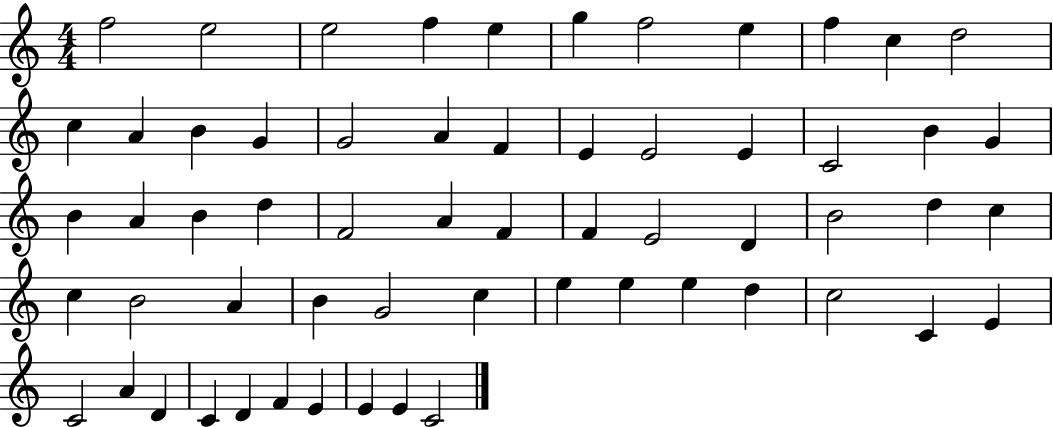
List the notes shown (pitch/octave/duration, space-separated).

F5/h E5/h E5/h F5/q E5/q G5/q F5/h E5/q F5/q C5/q D5/h C5/q A4/q B4/q G4/q G4/h A4/q F4/q E4/q E4/h E4/q C4/h B4/q G4/q B4/q A4/q B4/q D5/q F4/h A4/q F4/q F4/q E4/h D4/q B4/h D5/q C5/q C5/q B4/h A4/q B4/q G4/h C5/q E5/q E5/q E5/q D5/q C5/h C4/q E4/q C4/h A4/q D4/q C4/q D4/q F4/q E4/q E4/q E4/q C4/h